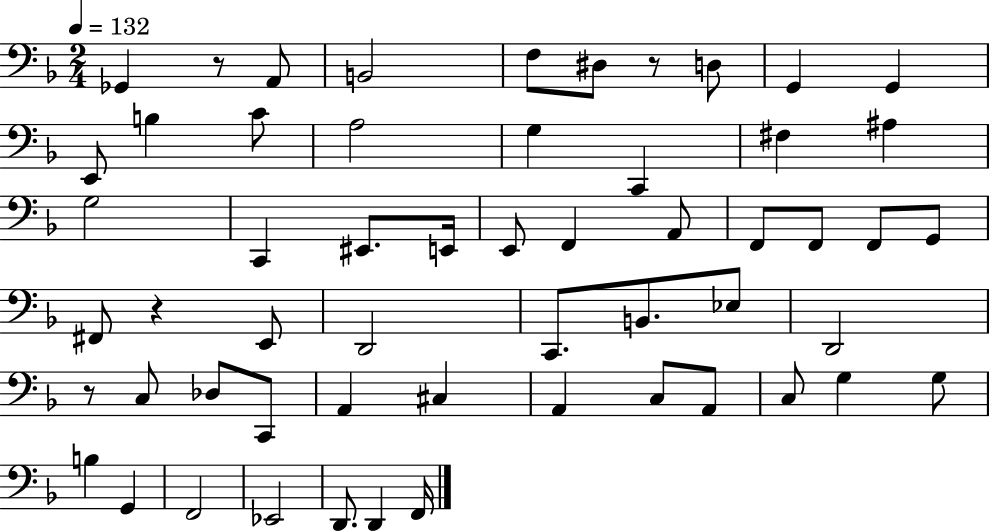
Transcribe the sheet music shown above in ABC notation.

X:1
T:
M:2/4
L:1/8
Q:1/4=132
K:F clef=bass
_G,,2 z A,, | =B,,4 | F, ^D, z =D, | G,,2 G,,2 |
E,, =B,2 C | A,4 | G,2 C,,2 | ^F,2 ^A,2 |
G,4 | C,,2 ^E,,3/2 =E,,/2 | E,, F,,2 A,, | F,, F,, F,, G,, |
^F,, z2 E,, | D,,4 | C,,3/2 =B,,3/2 _E, | D,,4 |
z C, _D, C,, | A,,2 ^C,2 | A,,2 C, A,, | C, G,2 G, |
=B,2 G,,2 | F,,4 | _E,,4 | D,,3/2 D,,2 F,,/2 |]